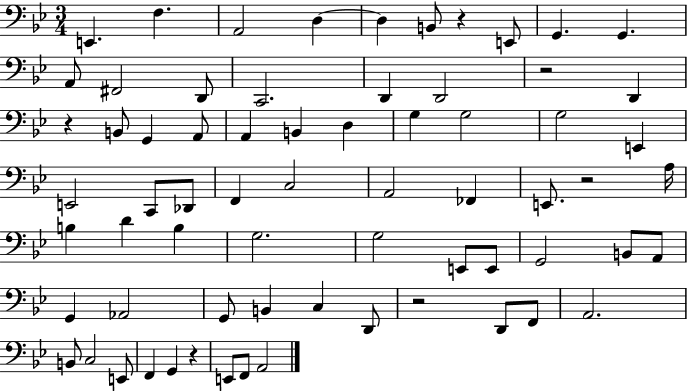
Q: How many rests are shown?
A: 6